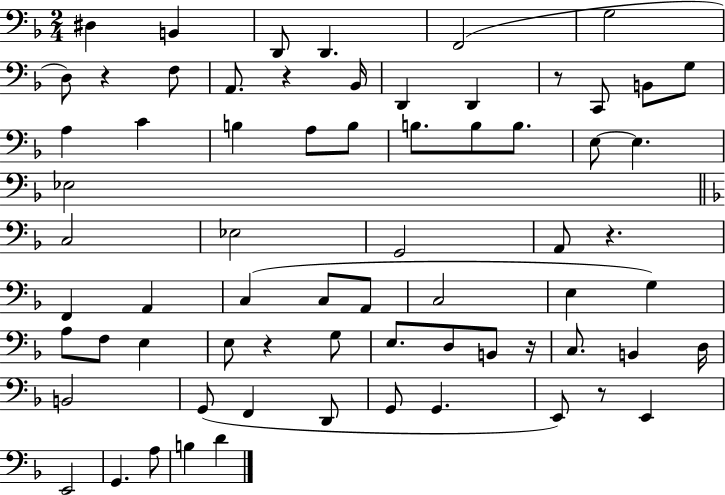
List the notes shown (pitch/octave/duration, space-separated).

D#3/q B2/q D2/e D2/q. F2/h G3/h D3/e R/q F3/e A2/e. R/q Bb2/s D2/q D2/q R/e C2/e B2/e G3/e A3/q C4/q B3/q A3/e B3/e B3/e. B3/e B3/e. E3/e E3/q. Eb3/h C3/h Eb3/h G2/h A2/e R/q. F2/q A2/q C3/q C3/e A2/e C3/h E3/q G3/q A3/e F3/e E3/q E3/e R/q G3/e E3/e. D3/e B2/e R/s C3/e. B2/q D3/s B2/h G2/e F2/q D2/e G2/e G2/q. E2/e R/e E2/q E2/h G2/q. A3/e B3/q D4/q